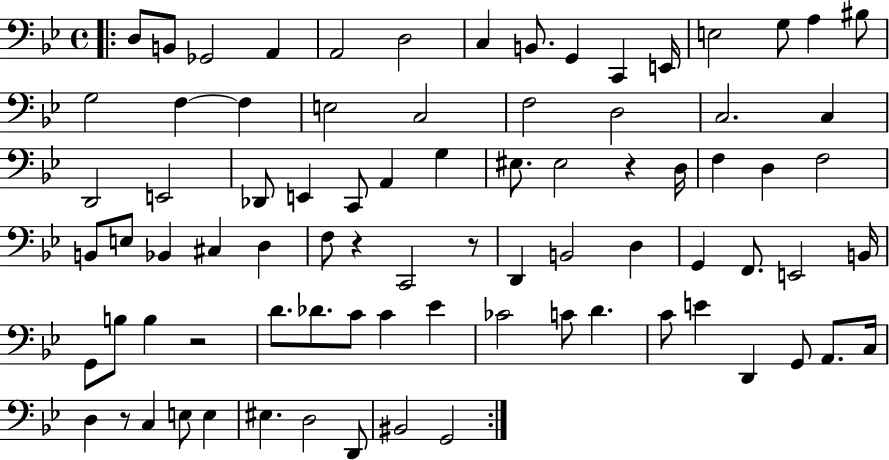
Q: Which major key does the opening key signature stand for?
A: Bb major